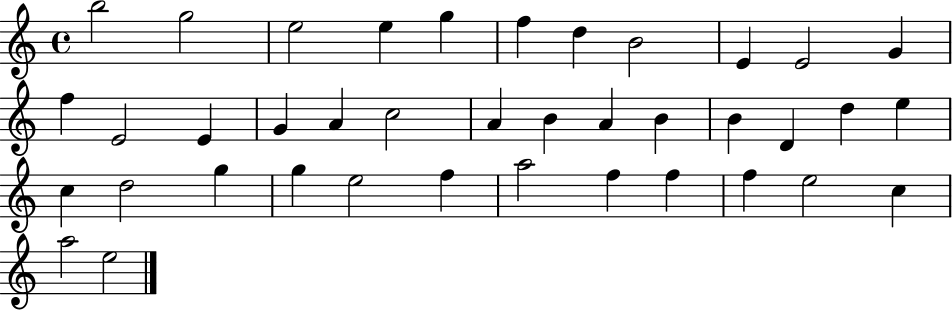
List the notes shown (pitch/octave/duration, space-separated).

B5/h G5/h E5/h E5/q G5/q F5/q D5/q B4/h E4/q E4/h G4/q F5/q E4/h E4/q G4/q A4/q C5/h A4/q B4/q A4/q B4/q B4/q D4/q D5/q E5/q C5/q D5/h G5/q G5/q E5/h F5/q A5/h F5/q F5/q F5/q E5/h C5/q A5/h E5/h